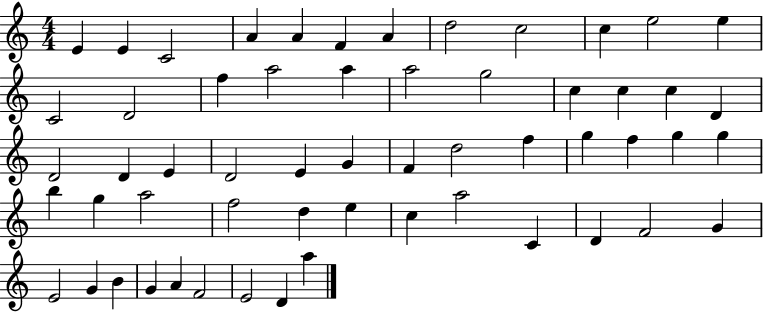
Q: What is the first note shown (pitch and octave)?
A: E4